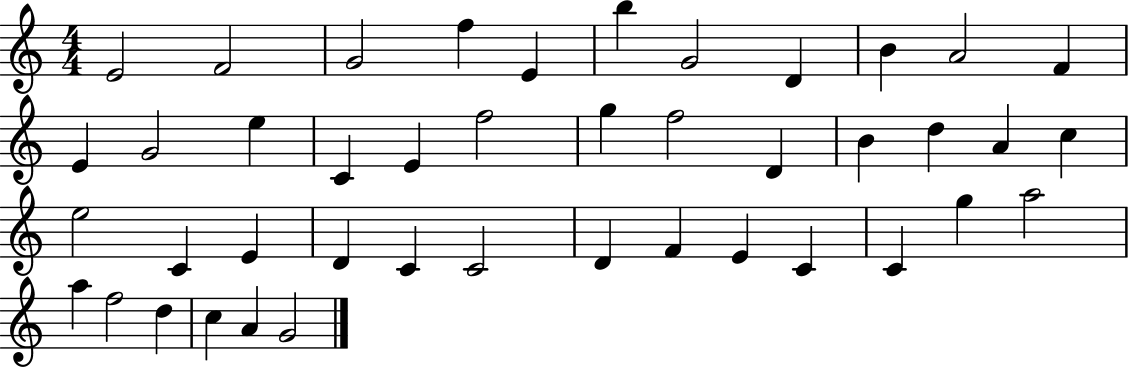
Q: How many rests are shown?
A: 0